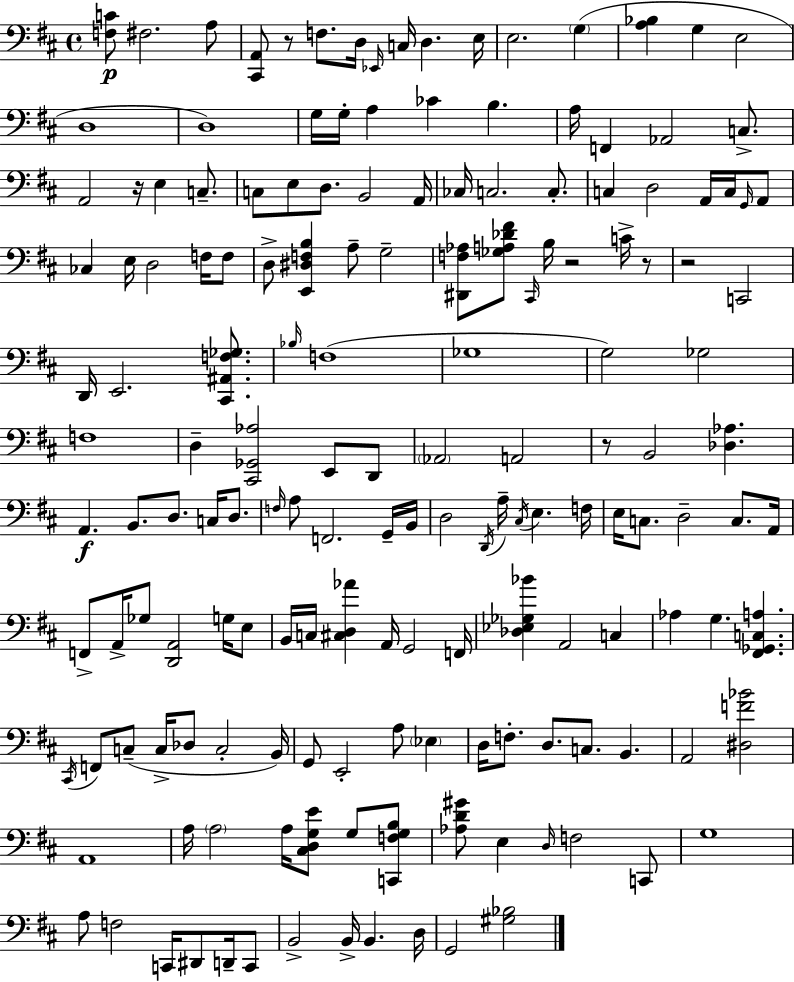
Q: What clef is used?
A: bass